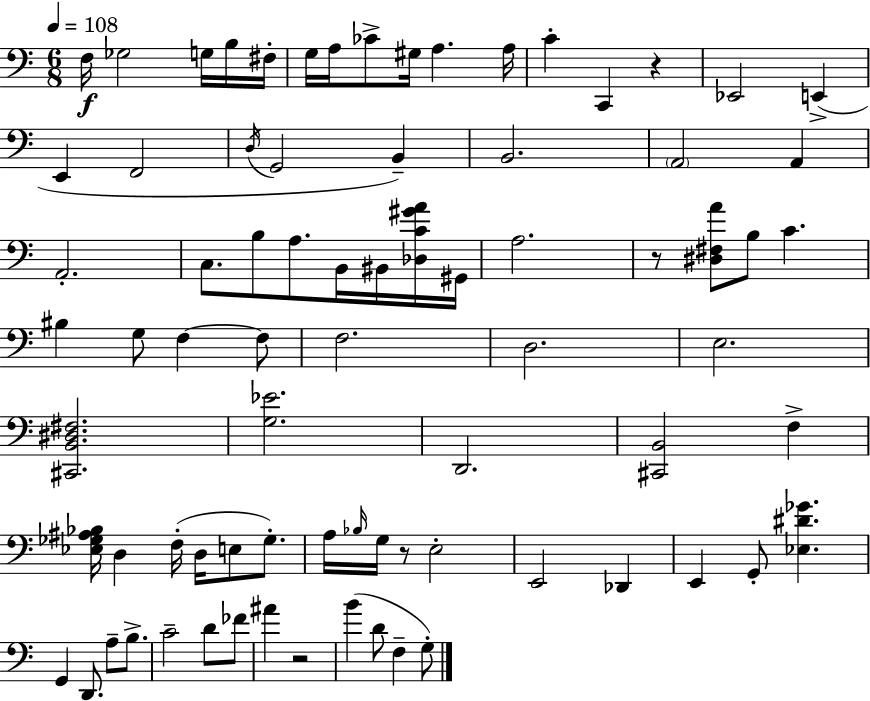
X:1
T:
M:6/8
L:1/8
Q:1/4=108
K:Am clef=bass
!f!F,/2 _G,4 =G,/2 B,/2 .^F,/2 | G,/2 A,/2 !accent!_C ^G,/2 A,3 A,/2 | .C2 C,,2 z2 | _E,,4 (!accent!=E,,2 |
E,,2 F,,4 | {/D,/2} G,,4 !tenuto!B,,2) | B,,6 | A,,4 A,,2 |
.A,,6 | C,3/2 B, A,3/2 B,,/2 ^B,,/2 [_D,C^GA]/2 ^G,,/2 | A,6 | z [^D,^F,A] B, C3 |
^B,2 G, F,2- F, | F,6 | D,6 | E,6 |
[^C,,B,,^D,^F,]6 | [G,_E]6 | D,,6 | [^C,,B,,]4 !accent!F,2 |
[_E,_G,^A,_B,]/2 D,2 (.F,/2 D,/2 =E, ._G,3/2) | A,/2 {_B,/2} G,/2 z .E,4 | E,,4 _D,,2 | E,,2 .G,, [_E,^D_G]3 |
G,,2 D,,3/2 !tenuto!A, !accent!B,3/2 | !tenuto!C4 D _F | ^A2 z4 | (B2 D !tenuto!F,2 .G,) |]